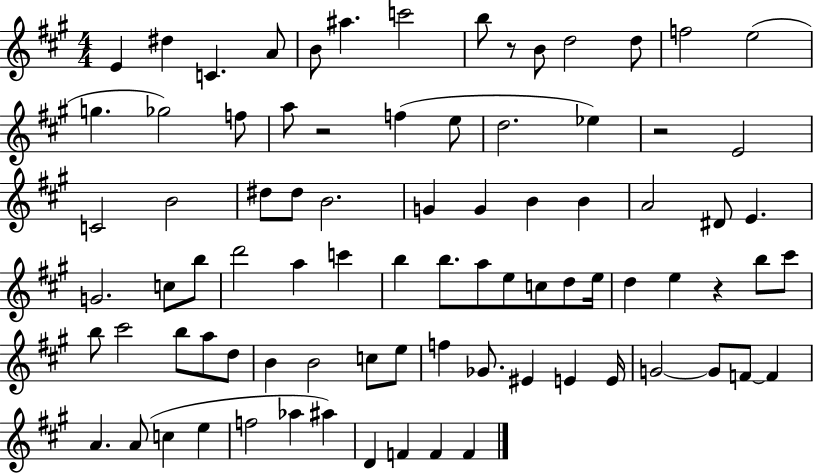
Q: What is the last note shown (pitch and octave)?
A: F4